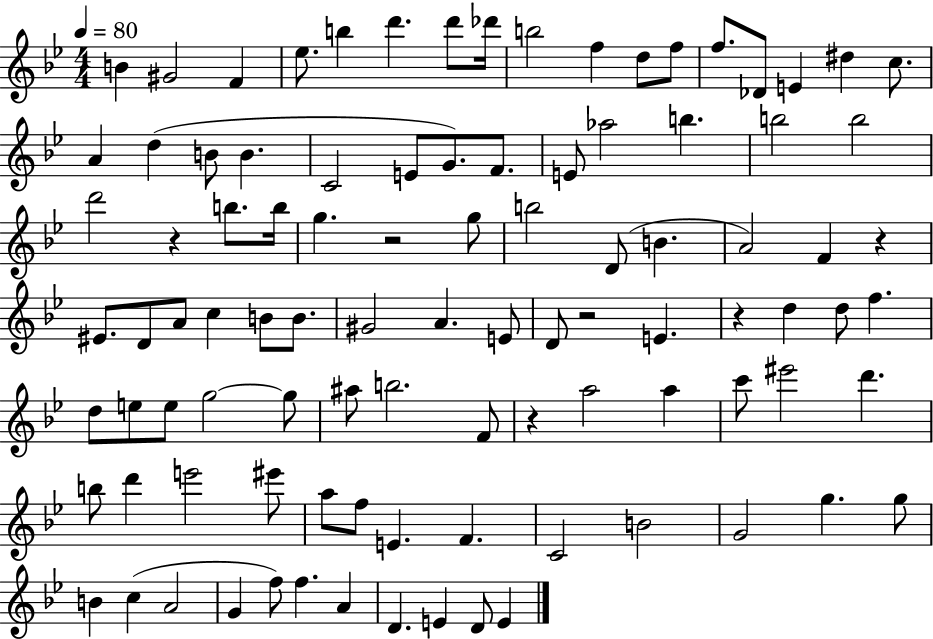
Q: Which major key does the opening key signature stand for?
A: Bb major